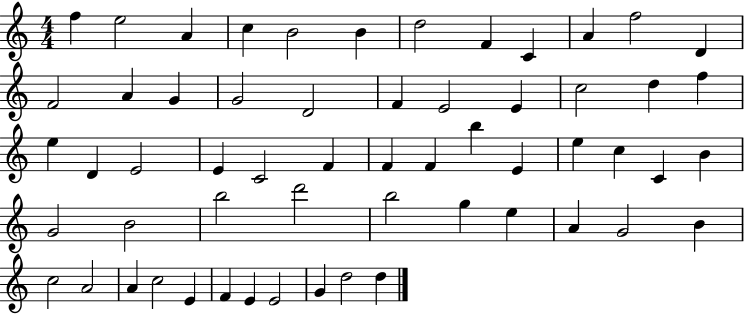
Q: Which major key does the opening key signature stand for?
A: C major